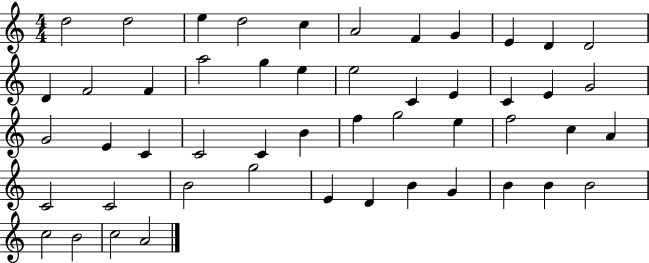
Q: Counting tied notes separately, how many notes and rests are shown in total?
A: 50